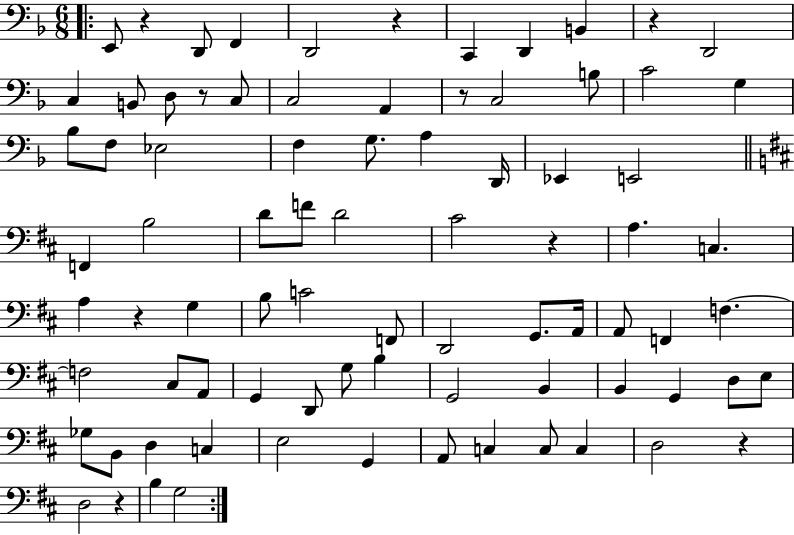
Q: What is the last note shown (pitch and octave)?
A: G3